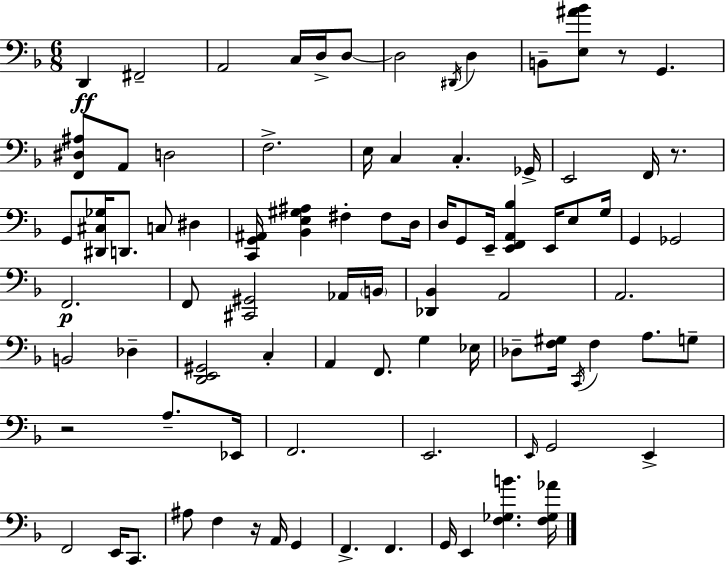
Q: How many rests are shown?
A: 4